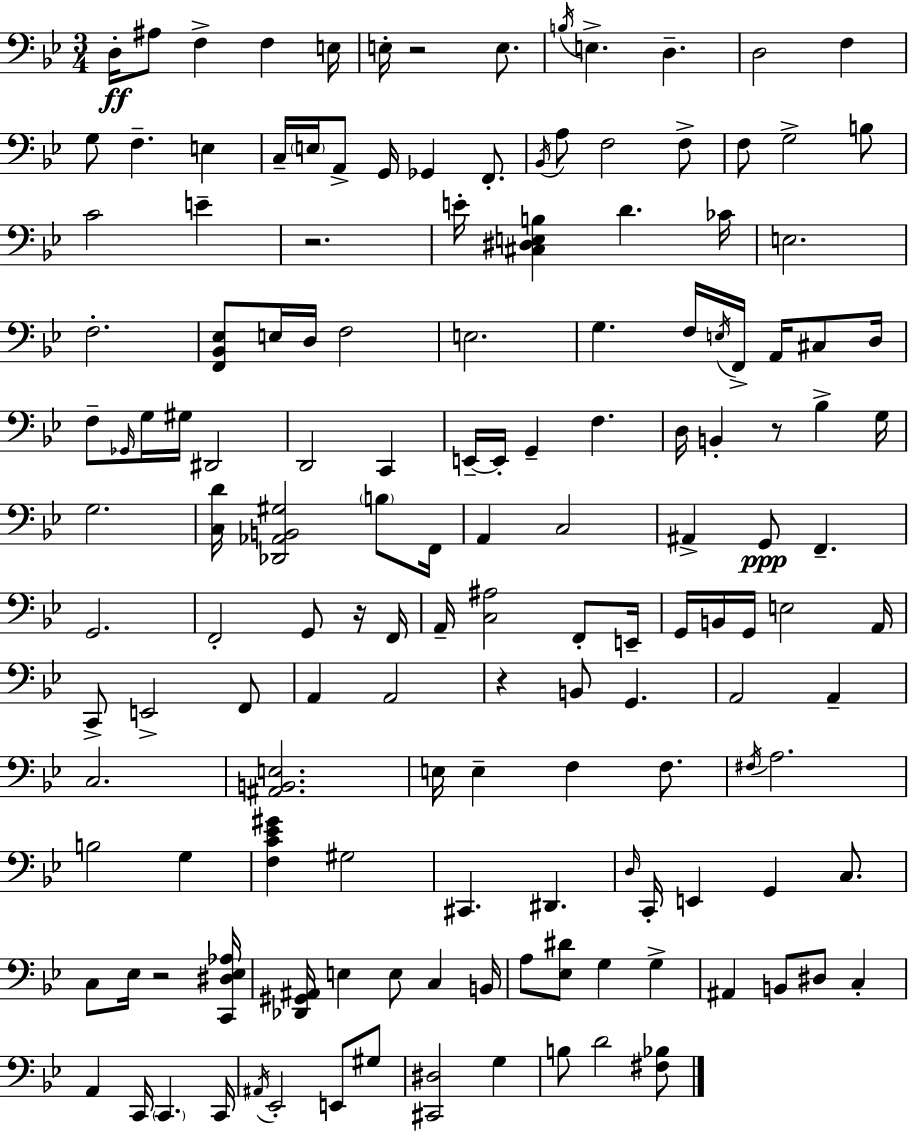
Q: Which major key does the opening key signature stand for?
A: Bb major